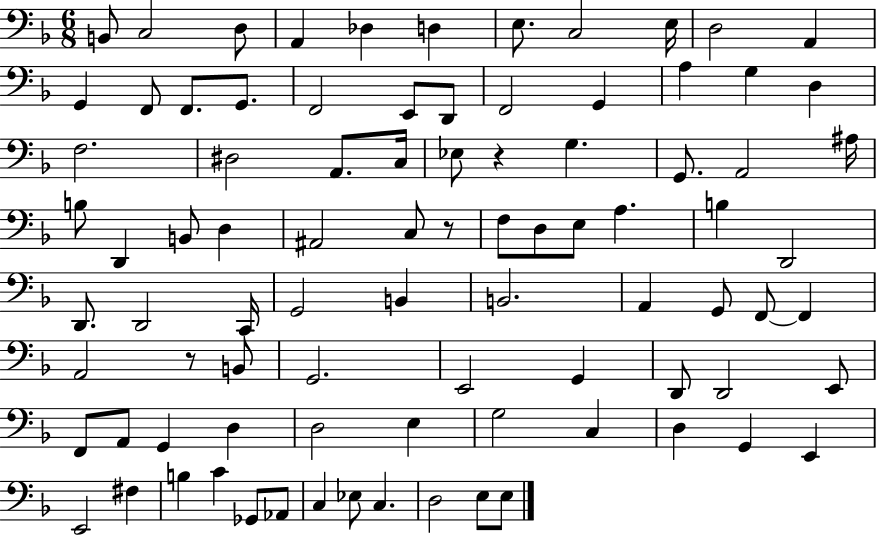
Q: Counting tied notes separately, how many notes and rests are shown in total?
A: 88